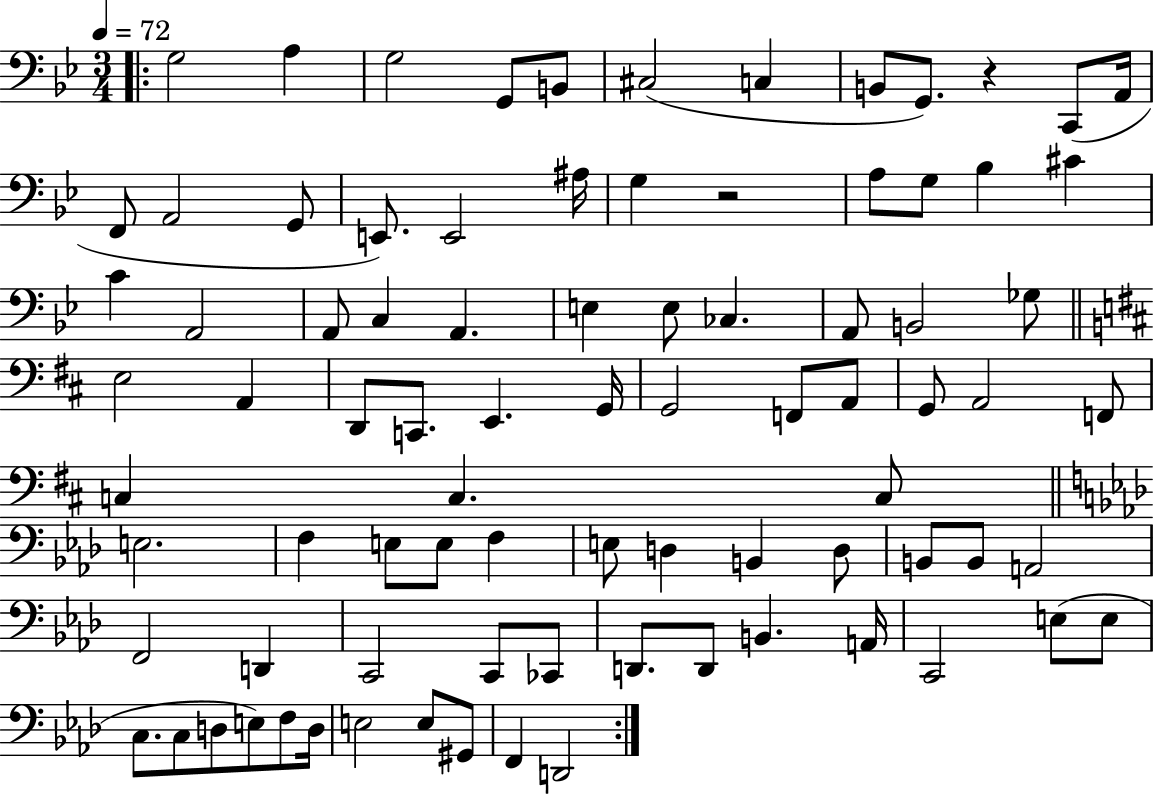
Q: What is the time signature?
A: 3/4